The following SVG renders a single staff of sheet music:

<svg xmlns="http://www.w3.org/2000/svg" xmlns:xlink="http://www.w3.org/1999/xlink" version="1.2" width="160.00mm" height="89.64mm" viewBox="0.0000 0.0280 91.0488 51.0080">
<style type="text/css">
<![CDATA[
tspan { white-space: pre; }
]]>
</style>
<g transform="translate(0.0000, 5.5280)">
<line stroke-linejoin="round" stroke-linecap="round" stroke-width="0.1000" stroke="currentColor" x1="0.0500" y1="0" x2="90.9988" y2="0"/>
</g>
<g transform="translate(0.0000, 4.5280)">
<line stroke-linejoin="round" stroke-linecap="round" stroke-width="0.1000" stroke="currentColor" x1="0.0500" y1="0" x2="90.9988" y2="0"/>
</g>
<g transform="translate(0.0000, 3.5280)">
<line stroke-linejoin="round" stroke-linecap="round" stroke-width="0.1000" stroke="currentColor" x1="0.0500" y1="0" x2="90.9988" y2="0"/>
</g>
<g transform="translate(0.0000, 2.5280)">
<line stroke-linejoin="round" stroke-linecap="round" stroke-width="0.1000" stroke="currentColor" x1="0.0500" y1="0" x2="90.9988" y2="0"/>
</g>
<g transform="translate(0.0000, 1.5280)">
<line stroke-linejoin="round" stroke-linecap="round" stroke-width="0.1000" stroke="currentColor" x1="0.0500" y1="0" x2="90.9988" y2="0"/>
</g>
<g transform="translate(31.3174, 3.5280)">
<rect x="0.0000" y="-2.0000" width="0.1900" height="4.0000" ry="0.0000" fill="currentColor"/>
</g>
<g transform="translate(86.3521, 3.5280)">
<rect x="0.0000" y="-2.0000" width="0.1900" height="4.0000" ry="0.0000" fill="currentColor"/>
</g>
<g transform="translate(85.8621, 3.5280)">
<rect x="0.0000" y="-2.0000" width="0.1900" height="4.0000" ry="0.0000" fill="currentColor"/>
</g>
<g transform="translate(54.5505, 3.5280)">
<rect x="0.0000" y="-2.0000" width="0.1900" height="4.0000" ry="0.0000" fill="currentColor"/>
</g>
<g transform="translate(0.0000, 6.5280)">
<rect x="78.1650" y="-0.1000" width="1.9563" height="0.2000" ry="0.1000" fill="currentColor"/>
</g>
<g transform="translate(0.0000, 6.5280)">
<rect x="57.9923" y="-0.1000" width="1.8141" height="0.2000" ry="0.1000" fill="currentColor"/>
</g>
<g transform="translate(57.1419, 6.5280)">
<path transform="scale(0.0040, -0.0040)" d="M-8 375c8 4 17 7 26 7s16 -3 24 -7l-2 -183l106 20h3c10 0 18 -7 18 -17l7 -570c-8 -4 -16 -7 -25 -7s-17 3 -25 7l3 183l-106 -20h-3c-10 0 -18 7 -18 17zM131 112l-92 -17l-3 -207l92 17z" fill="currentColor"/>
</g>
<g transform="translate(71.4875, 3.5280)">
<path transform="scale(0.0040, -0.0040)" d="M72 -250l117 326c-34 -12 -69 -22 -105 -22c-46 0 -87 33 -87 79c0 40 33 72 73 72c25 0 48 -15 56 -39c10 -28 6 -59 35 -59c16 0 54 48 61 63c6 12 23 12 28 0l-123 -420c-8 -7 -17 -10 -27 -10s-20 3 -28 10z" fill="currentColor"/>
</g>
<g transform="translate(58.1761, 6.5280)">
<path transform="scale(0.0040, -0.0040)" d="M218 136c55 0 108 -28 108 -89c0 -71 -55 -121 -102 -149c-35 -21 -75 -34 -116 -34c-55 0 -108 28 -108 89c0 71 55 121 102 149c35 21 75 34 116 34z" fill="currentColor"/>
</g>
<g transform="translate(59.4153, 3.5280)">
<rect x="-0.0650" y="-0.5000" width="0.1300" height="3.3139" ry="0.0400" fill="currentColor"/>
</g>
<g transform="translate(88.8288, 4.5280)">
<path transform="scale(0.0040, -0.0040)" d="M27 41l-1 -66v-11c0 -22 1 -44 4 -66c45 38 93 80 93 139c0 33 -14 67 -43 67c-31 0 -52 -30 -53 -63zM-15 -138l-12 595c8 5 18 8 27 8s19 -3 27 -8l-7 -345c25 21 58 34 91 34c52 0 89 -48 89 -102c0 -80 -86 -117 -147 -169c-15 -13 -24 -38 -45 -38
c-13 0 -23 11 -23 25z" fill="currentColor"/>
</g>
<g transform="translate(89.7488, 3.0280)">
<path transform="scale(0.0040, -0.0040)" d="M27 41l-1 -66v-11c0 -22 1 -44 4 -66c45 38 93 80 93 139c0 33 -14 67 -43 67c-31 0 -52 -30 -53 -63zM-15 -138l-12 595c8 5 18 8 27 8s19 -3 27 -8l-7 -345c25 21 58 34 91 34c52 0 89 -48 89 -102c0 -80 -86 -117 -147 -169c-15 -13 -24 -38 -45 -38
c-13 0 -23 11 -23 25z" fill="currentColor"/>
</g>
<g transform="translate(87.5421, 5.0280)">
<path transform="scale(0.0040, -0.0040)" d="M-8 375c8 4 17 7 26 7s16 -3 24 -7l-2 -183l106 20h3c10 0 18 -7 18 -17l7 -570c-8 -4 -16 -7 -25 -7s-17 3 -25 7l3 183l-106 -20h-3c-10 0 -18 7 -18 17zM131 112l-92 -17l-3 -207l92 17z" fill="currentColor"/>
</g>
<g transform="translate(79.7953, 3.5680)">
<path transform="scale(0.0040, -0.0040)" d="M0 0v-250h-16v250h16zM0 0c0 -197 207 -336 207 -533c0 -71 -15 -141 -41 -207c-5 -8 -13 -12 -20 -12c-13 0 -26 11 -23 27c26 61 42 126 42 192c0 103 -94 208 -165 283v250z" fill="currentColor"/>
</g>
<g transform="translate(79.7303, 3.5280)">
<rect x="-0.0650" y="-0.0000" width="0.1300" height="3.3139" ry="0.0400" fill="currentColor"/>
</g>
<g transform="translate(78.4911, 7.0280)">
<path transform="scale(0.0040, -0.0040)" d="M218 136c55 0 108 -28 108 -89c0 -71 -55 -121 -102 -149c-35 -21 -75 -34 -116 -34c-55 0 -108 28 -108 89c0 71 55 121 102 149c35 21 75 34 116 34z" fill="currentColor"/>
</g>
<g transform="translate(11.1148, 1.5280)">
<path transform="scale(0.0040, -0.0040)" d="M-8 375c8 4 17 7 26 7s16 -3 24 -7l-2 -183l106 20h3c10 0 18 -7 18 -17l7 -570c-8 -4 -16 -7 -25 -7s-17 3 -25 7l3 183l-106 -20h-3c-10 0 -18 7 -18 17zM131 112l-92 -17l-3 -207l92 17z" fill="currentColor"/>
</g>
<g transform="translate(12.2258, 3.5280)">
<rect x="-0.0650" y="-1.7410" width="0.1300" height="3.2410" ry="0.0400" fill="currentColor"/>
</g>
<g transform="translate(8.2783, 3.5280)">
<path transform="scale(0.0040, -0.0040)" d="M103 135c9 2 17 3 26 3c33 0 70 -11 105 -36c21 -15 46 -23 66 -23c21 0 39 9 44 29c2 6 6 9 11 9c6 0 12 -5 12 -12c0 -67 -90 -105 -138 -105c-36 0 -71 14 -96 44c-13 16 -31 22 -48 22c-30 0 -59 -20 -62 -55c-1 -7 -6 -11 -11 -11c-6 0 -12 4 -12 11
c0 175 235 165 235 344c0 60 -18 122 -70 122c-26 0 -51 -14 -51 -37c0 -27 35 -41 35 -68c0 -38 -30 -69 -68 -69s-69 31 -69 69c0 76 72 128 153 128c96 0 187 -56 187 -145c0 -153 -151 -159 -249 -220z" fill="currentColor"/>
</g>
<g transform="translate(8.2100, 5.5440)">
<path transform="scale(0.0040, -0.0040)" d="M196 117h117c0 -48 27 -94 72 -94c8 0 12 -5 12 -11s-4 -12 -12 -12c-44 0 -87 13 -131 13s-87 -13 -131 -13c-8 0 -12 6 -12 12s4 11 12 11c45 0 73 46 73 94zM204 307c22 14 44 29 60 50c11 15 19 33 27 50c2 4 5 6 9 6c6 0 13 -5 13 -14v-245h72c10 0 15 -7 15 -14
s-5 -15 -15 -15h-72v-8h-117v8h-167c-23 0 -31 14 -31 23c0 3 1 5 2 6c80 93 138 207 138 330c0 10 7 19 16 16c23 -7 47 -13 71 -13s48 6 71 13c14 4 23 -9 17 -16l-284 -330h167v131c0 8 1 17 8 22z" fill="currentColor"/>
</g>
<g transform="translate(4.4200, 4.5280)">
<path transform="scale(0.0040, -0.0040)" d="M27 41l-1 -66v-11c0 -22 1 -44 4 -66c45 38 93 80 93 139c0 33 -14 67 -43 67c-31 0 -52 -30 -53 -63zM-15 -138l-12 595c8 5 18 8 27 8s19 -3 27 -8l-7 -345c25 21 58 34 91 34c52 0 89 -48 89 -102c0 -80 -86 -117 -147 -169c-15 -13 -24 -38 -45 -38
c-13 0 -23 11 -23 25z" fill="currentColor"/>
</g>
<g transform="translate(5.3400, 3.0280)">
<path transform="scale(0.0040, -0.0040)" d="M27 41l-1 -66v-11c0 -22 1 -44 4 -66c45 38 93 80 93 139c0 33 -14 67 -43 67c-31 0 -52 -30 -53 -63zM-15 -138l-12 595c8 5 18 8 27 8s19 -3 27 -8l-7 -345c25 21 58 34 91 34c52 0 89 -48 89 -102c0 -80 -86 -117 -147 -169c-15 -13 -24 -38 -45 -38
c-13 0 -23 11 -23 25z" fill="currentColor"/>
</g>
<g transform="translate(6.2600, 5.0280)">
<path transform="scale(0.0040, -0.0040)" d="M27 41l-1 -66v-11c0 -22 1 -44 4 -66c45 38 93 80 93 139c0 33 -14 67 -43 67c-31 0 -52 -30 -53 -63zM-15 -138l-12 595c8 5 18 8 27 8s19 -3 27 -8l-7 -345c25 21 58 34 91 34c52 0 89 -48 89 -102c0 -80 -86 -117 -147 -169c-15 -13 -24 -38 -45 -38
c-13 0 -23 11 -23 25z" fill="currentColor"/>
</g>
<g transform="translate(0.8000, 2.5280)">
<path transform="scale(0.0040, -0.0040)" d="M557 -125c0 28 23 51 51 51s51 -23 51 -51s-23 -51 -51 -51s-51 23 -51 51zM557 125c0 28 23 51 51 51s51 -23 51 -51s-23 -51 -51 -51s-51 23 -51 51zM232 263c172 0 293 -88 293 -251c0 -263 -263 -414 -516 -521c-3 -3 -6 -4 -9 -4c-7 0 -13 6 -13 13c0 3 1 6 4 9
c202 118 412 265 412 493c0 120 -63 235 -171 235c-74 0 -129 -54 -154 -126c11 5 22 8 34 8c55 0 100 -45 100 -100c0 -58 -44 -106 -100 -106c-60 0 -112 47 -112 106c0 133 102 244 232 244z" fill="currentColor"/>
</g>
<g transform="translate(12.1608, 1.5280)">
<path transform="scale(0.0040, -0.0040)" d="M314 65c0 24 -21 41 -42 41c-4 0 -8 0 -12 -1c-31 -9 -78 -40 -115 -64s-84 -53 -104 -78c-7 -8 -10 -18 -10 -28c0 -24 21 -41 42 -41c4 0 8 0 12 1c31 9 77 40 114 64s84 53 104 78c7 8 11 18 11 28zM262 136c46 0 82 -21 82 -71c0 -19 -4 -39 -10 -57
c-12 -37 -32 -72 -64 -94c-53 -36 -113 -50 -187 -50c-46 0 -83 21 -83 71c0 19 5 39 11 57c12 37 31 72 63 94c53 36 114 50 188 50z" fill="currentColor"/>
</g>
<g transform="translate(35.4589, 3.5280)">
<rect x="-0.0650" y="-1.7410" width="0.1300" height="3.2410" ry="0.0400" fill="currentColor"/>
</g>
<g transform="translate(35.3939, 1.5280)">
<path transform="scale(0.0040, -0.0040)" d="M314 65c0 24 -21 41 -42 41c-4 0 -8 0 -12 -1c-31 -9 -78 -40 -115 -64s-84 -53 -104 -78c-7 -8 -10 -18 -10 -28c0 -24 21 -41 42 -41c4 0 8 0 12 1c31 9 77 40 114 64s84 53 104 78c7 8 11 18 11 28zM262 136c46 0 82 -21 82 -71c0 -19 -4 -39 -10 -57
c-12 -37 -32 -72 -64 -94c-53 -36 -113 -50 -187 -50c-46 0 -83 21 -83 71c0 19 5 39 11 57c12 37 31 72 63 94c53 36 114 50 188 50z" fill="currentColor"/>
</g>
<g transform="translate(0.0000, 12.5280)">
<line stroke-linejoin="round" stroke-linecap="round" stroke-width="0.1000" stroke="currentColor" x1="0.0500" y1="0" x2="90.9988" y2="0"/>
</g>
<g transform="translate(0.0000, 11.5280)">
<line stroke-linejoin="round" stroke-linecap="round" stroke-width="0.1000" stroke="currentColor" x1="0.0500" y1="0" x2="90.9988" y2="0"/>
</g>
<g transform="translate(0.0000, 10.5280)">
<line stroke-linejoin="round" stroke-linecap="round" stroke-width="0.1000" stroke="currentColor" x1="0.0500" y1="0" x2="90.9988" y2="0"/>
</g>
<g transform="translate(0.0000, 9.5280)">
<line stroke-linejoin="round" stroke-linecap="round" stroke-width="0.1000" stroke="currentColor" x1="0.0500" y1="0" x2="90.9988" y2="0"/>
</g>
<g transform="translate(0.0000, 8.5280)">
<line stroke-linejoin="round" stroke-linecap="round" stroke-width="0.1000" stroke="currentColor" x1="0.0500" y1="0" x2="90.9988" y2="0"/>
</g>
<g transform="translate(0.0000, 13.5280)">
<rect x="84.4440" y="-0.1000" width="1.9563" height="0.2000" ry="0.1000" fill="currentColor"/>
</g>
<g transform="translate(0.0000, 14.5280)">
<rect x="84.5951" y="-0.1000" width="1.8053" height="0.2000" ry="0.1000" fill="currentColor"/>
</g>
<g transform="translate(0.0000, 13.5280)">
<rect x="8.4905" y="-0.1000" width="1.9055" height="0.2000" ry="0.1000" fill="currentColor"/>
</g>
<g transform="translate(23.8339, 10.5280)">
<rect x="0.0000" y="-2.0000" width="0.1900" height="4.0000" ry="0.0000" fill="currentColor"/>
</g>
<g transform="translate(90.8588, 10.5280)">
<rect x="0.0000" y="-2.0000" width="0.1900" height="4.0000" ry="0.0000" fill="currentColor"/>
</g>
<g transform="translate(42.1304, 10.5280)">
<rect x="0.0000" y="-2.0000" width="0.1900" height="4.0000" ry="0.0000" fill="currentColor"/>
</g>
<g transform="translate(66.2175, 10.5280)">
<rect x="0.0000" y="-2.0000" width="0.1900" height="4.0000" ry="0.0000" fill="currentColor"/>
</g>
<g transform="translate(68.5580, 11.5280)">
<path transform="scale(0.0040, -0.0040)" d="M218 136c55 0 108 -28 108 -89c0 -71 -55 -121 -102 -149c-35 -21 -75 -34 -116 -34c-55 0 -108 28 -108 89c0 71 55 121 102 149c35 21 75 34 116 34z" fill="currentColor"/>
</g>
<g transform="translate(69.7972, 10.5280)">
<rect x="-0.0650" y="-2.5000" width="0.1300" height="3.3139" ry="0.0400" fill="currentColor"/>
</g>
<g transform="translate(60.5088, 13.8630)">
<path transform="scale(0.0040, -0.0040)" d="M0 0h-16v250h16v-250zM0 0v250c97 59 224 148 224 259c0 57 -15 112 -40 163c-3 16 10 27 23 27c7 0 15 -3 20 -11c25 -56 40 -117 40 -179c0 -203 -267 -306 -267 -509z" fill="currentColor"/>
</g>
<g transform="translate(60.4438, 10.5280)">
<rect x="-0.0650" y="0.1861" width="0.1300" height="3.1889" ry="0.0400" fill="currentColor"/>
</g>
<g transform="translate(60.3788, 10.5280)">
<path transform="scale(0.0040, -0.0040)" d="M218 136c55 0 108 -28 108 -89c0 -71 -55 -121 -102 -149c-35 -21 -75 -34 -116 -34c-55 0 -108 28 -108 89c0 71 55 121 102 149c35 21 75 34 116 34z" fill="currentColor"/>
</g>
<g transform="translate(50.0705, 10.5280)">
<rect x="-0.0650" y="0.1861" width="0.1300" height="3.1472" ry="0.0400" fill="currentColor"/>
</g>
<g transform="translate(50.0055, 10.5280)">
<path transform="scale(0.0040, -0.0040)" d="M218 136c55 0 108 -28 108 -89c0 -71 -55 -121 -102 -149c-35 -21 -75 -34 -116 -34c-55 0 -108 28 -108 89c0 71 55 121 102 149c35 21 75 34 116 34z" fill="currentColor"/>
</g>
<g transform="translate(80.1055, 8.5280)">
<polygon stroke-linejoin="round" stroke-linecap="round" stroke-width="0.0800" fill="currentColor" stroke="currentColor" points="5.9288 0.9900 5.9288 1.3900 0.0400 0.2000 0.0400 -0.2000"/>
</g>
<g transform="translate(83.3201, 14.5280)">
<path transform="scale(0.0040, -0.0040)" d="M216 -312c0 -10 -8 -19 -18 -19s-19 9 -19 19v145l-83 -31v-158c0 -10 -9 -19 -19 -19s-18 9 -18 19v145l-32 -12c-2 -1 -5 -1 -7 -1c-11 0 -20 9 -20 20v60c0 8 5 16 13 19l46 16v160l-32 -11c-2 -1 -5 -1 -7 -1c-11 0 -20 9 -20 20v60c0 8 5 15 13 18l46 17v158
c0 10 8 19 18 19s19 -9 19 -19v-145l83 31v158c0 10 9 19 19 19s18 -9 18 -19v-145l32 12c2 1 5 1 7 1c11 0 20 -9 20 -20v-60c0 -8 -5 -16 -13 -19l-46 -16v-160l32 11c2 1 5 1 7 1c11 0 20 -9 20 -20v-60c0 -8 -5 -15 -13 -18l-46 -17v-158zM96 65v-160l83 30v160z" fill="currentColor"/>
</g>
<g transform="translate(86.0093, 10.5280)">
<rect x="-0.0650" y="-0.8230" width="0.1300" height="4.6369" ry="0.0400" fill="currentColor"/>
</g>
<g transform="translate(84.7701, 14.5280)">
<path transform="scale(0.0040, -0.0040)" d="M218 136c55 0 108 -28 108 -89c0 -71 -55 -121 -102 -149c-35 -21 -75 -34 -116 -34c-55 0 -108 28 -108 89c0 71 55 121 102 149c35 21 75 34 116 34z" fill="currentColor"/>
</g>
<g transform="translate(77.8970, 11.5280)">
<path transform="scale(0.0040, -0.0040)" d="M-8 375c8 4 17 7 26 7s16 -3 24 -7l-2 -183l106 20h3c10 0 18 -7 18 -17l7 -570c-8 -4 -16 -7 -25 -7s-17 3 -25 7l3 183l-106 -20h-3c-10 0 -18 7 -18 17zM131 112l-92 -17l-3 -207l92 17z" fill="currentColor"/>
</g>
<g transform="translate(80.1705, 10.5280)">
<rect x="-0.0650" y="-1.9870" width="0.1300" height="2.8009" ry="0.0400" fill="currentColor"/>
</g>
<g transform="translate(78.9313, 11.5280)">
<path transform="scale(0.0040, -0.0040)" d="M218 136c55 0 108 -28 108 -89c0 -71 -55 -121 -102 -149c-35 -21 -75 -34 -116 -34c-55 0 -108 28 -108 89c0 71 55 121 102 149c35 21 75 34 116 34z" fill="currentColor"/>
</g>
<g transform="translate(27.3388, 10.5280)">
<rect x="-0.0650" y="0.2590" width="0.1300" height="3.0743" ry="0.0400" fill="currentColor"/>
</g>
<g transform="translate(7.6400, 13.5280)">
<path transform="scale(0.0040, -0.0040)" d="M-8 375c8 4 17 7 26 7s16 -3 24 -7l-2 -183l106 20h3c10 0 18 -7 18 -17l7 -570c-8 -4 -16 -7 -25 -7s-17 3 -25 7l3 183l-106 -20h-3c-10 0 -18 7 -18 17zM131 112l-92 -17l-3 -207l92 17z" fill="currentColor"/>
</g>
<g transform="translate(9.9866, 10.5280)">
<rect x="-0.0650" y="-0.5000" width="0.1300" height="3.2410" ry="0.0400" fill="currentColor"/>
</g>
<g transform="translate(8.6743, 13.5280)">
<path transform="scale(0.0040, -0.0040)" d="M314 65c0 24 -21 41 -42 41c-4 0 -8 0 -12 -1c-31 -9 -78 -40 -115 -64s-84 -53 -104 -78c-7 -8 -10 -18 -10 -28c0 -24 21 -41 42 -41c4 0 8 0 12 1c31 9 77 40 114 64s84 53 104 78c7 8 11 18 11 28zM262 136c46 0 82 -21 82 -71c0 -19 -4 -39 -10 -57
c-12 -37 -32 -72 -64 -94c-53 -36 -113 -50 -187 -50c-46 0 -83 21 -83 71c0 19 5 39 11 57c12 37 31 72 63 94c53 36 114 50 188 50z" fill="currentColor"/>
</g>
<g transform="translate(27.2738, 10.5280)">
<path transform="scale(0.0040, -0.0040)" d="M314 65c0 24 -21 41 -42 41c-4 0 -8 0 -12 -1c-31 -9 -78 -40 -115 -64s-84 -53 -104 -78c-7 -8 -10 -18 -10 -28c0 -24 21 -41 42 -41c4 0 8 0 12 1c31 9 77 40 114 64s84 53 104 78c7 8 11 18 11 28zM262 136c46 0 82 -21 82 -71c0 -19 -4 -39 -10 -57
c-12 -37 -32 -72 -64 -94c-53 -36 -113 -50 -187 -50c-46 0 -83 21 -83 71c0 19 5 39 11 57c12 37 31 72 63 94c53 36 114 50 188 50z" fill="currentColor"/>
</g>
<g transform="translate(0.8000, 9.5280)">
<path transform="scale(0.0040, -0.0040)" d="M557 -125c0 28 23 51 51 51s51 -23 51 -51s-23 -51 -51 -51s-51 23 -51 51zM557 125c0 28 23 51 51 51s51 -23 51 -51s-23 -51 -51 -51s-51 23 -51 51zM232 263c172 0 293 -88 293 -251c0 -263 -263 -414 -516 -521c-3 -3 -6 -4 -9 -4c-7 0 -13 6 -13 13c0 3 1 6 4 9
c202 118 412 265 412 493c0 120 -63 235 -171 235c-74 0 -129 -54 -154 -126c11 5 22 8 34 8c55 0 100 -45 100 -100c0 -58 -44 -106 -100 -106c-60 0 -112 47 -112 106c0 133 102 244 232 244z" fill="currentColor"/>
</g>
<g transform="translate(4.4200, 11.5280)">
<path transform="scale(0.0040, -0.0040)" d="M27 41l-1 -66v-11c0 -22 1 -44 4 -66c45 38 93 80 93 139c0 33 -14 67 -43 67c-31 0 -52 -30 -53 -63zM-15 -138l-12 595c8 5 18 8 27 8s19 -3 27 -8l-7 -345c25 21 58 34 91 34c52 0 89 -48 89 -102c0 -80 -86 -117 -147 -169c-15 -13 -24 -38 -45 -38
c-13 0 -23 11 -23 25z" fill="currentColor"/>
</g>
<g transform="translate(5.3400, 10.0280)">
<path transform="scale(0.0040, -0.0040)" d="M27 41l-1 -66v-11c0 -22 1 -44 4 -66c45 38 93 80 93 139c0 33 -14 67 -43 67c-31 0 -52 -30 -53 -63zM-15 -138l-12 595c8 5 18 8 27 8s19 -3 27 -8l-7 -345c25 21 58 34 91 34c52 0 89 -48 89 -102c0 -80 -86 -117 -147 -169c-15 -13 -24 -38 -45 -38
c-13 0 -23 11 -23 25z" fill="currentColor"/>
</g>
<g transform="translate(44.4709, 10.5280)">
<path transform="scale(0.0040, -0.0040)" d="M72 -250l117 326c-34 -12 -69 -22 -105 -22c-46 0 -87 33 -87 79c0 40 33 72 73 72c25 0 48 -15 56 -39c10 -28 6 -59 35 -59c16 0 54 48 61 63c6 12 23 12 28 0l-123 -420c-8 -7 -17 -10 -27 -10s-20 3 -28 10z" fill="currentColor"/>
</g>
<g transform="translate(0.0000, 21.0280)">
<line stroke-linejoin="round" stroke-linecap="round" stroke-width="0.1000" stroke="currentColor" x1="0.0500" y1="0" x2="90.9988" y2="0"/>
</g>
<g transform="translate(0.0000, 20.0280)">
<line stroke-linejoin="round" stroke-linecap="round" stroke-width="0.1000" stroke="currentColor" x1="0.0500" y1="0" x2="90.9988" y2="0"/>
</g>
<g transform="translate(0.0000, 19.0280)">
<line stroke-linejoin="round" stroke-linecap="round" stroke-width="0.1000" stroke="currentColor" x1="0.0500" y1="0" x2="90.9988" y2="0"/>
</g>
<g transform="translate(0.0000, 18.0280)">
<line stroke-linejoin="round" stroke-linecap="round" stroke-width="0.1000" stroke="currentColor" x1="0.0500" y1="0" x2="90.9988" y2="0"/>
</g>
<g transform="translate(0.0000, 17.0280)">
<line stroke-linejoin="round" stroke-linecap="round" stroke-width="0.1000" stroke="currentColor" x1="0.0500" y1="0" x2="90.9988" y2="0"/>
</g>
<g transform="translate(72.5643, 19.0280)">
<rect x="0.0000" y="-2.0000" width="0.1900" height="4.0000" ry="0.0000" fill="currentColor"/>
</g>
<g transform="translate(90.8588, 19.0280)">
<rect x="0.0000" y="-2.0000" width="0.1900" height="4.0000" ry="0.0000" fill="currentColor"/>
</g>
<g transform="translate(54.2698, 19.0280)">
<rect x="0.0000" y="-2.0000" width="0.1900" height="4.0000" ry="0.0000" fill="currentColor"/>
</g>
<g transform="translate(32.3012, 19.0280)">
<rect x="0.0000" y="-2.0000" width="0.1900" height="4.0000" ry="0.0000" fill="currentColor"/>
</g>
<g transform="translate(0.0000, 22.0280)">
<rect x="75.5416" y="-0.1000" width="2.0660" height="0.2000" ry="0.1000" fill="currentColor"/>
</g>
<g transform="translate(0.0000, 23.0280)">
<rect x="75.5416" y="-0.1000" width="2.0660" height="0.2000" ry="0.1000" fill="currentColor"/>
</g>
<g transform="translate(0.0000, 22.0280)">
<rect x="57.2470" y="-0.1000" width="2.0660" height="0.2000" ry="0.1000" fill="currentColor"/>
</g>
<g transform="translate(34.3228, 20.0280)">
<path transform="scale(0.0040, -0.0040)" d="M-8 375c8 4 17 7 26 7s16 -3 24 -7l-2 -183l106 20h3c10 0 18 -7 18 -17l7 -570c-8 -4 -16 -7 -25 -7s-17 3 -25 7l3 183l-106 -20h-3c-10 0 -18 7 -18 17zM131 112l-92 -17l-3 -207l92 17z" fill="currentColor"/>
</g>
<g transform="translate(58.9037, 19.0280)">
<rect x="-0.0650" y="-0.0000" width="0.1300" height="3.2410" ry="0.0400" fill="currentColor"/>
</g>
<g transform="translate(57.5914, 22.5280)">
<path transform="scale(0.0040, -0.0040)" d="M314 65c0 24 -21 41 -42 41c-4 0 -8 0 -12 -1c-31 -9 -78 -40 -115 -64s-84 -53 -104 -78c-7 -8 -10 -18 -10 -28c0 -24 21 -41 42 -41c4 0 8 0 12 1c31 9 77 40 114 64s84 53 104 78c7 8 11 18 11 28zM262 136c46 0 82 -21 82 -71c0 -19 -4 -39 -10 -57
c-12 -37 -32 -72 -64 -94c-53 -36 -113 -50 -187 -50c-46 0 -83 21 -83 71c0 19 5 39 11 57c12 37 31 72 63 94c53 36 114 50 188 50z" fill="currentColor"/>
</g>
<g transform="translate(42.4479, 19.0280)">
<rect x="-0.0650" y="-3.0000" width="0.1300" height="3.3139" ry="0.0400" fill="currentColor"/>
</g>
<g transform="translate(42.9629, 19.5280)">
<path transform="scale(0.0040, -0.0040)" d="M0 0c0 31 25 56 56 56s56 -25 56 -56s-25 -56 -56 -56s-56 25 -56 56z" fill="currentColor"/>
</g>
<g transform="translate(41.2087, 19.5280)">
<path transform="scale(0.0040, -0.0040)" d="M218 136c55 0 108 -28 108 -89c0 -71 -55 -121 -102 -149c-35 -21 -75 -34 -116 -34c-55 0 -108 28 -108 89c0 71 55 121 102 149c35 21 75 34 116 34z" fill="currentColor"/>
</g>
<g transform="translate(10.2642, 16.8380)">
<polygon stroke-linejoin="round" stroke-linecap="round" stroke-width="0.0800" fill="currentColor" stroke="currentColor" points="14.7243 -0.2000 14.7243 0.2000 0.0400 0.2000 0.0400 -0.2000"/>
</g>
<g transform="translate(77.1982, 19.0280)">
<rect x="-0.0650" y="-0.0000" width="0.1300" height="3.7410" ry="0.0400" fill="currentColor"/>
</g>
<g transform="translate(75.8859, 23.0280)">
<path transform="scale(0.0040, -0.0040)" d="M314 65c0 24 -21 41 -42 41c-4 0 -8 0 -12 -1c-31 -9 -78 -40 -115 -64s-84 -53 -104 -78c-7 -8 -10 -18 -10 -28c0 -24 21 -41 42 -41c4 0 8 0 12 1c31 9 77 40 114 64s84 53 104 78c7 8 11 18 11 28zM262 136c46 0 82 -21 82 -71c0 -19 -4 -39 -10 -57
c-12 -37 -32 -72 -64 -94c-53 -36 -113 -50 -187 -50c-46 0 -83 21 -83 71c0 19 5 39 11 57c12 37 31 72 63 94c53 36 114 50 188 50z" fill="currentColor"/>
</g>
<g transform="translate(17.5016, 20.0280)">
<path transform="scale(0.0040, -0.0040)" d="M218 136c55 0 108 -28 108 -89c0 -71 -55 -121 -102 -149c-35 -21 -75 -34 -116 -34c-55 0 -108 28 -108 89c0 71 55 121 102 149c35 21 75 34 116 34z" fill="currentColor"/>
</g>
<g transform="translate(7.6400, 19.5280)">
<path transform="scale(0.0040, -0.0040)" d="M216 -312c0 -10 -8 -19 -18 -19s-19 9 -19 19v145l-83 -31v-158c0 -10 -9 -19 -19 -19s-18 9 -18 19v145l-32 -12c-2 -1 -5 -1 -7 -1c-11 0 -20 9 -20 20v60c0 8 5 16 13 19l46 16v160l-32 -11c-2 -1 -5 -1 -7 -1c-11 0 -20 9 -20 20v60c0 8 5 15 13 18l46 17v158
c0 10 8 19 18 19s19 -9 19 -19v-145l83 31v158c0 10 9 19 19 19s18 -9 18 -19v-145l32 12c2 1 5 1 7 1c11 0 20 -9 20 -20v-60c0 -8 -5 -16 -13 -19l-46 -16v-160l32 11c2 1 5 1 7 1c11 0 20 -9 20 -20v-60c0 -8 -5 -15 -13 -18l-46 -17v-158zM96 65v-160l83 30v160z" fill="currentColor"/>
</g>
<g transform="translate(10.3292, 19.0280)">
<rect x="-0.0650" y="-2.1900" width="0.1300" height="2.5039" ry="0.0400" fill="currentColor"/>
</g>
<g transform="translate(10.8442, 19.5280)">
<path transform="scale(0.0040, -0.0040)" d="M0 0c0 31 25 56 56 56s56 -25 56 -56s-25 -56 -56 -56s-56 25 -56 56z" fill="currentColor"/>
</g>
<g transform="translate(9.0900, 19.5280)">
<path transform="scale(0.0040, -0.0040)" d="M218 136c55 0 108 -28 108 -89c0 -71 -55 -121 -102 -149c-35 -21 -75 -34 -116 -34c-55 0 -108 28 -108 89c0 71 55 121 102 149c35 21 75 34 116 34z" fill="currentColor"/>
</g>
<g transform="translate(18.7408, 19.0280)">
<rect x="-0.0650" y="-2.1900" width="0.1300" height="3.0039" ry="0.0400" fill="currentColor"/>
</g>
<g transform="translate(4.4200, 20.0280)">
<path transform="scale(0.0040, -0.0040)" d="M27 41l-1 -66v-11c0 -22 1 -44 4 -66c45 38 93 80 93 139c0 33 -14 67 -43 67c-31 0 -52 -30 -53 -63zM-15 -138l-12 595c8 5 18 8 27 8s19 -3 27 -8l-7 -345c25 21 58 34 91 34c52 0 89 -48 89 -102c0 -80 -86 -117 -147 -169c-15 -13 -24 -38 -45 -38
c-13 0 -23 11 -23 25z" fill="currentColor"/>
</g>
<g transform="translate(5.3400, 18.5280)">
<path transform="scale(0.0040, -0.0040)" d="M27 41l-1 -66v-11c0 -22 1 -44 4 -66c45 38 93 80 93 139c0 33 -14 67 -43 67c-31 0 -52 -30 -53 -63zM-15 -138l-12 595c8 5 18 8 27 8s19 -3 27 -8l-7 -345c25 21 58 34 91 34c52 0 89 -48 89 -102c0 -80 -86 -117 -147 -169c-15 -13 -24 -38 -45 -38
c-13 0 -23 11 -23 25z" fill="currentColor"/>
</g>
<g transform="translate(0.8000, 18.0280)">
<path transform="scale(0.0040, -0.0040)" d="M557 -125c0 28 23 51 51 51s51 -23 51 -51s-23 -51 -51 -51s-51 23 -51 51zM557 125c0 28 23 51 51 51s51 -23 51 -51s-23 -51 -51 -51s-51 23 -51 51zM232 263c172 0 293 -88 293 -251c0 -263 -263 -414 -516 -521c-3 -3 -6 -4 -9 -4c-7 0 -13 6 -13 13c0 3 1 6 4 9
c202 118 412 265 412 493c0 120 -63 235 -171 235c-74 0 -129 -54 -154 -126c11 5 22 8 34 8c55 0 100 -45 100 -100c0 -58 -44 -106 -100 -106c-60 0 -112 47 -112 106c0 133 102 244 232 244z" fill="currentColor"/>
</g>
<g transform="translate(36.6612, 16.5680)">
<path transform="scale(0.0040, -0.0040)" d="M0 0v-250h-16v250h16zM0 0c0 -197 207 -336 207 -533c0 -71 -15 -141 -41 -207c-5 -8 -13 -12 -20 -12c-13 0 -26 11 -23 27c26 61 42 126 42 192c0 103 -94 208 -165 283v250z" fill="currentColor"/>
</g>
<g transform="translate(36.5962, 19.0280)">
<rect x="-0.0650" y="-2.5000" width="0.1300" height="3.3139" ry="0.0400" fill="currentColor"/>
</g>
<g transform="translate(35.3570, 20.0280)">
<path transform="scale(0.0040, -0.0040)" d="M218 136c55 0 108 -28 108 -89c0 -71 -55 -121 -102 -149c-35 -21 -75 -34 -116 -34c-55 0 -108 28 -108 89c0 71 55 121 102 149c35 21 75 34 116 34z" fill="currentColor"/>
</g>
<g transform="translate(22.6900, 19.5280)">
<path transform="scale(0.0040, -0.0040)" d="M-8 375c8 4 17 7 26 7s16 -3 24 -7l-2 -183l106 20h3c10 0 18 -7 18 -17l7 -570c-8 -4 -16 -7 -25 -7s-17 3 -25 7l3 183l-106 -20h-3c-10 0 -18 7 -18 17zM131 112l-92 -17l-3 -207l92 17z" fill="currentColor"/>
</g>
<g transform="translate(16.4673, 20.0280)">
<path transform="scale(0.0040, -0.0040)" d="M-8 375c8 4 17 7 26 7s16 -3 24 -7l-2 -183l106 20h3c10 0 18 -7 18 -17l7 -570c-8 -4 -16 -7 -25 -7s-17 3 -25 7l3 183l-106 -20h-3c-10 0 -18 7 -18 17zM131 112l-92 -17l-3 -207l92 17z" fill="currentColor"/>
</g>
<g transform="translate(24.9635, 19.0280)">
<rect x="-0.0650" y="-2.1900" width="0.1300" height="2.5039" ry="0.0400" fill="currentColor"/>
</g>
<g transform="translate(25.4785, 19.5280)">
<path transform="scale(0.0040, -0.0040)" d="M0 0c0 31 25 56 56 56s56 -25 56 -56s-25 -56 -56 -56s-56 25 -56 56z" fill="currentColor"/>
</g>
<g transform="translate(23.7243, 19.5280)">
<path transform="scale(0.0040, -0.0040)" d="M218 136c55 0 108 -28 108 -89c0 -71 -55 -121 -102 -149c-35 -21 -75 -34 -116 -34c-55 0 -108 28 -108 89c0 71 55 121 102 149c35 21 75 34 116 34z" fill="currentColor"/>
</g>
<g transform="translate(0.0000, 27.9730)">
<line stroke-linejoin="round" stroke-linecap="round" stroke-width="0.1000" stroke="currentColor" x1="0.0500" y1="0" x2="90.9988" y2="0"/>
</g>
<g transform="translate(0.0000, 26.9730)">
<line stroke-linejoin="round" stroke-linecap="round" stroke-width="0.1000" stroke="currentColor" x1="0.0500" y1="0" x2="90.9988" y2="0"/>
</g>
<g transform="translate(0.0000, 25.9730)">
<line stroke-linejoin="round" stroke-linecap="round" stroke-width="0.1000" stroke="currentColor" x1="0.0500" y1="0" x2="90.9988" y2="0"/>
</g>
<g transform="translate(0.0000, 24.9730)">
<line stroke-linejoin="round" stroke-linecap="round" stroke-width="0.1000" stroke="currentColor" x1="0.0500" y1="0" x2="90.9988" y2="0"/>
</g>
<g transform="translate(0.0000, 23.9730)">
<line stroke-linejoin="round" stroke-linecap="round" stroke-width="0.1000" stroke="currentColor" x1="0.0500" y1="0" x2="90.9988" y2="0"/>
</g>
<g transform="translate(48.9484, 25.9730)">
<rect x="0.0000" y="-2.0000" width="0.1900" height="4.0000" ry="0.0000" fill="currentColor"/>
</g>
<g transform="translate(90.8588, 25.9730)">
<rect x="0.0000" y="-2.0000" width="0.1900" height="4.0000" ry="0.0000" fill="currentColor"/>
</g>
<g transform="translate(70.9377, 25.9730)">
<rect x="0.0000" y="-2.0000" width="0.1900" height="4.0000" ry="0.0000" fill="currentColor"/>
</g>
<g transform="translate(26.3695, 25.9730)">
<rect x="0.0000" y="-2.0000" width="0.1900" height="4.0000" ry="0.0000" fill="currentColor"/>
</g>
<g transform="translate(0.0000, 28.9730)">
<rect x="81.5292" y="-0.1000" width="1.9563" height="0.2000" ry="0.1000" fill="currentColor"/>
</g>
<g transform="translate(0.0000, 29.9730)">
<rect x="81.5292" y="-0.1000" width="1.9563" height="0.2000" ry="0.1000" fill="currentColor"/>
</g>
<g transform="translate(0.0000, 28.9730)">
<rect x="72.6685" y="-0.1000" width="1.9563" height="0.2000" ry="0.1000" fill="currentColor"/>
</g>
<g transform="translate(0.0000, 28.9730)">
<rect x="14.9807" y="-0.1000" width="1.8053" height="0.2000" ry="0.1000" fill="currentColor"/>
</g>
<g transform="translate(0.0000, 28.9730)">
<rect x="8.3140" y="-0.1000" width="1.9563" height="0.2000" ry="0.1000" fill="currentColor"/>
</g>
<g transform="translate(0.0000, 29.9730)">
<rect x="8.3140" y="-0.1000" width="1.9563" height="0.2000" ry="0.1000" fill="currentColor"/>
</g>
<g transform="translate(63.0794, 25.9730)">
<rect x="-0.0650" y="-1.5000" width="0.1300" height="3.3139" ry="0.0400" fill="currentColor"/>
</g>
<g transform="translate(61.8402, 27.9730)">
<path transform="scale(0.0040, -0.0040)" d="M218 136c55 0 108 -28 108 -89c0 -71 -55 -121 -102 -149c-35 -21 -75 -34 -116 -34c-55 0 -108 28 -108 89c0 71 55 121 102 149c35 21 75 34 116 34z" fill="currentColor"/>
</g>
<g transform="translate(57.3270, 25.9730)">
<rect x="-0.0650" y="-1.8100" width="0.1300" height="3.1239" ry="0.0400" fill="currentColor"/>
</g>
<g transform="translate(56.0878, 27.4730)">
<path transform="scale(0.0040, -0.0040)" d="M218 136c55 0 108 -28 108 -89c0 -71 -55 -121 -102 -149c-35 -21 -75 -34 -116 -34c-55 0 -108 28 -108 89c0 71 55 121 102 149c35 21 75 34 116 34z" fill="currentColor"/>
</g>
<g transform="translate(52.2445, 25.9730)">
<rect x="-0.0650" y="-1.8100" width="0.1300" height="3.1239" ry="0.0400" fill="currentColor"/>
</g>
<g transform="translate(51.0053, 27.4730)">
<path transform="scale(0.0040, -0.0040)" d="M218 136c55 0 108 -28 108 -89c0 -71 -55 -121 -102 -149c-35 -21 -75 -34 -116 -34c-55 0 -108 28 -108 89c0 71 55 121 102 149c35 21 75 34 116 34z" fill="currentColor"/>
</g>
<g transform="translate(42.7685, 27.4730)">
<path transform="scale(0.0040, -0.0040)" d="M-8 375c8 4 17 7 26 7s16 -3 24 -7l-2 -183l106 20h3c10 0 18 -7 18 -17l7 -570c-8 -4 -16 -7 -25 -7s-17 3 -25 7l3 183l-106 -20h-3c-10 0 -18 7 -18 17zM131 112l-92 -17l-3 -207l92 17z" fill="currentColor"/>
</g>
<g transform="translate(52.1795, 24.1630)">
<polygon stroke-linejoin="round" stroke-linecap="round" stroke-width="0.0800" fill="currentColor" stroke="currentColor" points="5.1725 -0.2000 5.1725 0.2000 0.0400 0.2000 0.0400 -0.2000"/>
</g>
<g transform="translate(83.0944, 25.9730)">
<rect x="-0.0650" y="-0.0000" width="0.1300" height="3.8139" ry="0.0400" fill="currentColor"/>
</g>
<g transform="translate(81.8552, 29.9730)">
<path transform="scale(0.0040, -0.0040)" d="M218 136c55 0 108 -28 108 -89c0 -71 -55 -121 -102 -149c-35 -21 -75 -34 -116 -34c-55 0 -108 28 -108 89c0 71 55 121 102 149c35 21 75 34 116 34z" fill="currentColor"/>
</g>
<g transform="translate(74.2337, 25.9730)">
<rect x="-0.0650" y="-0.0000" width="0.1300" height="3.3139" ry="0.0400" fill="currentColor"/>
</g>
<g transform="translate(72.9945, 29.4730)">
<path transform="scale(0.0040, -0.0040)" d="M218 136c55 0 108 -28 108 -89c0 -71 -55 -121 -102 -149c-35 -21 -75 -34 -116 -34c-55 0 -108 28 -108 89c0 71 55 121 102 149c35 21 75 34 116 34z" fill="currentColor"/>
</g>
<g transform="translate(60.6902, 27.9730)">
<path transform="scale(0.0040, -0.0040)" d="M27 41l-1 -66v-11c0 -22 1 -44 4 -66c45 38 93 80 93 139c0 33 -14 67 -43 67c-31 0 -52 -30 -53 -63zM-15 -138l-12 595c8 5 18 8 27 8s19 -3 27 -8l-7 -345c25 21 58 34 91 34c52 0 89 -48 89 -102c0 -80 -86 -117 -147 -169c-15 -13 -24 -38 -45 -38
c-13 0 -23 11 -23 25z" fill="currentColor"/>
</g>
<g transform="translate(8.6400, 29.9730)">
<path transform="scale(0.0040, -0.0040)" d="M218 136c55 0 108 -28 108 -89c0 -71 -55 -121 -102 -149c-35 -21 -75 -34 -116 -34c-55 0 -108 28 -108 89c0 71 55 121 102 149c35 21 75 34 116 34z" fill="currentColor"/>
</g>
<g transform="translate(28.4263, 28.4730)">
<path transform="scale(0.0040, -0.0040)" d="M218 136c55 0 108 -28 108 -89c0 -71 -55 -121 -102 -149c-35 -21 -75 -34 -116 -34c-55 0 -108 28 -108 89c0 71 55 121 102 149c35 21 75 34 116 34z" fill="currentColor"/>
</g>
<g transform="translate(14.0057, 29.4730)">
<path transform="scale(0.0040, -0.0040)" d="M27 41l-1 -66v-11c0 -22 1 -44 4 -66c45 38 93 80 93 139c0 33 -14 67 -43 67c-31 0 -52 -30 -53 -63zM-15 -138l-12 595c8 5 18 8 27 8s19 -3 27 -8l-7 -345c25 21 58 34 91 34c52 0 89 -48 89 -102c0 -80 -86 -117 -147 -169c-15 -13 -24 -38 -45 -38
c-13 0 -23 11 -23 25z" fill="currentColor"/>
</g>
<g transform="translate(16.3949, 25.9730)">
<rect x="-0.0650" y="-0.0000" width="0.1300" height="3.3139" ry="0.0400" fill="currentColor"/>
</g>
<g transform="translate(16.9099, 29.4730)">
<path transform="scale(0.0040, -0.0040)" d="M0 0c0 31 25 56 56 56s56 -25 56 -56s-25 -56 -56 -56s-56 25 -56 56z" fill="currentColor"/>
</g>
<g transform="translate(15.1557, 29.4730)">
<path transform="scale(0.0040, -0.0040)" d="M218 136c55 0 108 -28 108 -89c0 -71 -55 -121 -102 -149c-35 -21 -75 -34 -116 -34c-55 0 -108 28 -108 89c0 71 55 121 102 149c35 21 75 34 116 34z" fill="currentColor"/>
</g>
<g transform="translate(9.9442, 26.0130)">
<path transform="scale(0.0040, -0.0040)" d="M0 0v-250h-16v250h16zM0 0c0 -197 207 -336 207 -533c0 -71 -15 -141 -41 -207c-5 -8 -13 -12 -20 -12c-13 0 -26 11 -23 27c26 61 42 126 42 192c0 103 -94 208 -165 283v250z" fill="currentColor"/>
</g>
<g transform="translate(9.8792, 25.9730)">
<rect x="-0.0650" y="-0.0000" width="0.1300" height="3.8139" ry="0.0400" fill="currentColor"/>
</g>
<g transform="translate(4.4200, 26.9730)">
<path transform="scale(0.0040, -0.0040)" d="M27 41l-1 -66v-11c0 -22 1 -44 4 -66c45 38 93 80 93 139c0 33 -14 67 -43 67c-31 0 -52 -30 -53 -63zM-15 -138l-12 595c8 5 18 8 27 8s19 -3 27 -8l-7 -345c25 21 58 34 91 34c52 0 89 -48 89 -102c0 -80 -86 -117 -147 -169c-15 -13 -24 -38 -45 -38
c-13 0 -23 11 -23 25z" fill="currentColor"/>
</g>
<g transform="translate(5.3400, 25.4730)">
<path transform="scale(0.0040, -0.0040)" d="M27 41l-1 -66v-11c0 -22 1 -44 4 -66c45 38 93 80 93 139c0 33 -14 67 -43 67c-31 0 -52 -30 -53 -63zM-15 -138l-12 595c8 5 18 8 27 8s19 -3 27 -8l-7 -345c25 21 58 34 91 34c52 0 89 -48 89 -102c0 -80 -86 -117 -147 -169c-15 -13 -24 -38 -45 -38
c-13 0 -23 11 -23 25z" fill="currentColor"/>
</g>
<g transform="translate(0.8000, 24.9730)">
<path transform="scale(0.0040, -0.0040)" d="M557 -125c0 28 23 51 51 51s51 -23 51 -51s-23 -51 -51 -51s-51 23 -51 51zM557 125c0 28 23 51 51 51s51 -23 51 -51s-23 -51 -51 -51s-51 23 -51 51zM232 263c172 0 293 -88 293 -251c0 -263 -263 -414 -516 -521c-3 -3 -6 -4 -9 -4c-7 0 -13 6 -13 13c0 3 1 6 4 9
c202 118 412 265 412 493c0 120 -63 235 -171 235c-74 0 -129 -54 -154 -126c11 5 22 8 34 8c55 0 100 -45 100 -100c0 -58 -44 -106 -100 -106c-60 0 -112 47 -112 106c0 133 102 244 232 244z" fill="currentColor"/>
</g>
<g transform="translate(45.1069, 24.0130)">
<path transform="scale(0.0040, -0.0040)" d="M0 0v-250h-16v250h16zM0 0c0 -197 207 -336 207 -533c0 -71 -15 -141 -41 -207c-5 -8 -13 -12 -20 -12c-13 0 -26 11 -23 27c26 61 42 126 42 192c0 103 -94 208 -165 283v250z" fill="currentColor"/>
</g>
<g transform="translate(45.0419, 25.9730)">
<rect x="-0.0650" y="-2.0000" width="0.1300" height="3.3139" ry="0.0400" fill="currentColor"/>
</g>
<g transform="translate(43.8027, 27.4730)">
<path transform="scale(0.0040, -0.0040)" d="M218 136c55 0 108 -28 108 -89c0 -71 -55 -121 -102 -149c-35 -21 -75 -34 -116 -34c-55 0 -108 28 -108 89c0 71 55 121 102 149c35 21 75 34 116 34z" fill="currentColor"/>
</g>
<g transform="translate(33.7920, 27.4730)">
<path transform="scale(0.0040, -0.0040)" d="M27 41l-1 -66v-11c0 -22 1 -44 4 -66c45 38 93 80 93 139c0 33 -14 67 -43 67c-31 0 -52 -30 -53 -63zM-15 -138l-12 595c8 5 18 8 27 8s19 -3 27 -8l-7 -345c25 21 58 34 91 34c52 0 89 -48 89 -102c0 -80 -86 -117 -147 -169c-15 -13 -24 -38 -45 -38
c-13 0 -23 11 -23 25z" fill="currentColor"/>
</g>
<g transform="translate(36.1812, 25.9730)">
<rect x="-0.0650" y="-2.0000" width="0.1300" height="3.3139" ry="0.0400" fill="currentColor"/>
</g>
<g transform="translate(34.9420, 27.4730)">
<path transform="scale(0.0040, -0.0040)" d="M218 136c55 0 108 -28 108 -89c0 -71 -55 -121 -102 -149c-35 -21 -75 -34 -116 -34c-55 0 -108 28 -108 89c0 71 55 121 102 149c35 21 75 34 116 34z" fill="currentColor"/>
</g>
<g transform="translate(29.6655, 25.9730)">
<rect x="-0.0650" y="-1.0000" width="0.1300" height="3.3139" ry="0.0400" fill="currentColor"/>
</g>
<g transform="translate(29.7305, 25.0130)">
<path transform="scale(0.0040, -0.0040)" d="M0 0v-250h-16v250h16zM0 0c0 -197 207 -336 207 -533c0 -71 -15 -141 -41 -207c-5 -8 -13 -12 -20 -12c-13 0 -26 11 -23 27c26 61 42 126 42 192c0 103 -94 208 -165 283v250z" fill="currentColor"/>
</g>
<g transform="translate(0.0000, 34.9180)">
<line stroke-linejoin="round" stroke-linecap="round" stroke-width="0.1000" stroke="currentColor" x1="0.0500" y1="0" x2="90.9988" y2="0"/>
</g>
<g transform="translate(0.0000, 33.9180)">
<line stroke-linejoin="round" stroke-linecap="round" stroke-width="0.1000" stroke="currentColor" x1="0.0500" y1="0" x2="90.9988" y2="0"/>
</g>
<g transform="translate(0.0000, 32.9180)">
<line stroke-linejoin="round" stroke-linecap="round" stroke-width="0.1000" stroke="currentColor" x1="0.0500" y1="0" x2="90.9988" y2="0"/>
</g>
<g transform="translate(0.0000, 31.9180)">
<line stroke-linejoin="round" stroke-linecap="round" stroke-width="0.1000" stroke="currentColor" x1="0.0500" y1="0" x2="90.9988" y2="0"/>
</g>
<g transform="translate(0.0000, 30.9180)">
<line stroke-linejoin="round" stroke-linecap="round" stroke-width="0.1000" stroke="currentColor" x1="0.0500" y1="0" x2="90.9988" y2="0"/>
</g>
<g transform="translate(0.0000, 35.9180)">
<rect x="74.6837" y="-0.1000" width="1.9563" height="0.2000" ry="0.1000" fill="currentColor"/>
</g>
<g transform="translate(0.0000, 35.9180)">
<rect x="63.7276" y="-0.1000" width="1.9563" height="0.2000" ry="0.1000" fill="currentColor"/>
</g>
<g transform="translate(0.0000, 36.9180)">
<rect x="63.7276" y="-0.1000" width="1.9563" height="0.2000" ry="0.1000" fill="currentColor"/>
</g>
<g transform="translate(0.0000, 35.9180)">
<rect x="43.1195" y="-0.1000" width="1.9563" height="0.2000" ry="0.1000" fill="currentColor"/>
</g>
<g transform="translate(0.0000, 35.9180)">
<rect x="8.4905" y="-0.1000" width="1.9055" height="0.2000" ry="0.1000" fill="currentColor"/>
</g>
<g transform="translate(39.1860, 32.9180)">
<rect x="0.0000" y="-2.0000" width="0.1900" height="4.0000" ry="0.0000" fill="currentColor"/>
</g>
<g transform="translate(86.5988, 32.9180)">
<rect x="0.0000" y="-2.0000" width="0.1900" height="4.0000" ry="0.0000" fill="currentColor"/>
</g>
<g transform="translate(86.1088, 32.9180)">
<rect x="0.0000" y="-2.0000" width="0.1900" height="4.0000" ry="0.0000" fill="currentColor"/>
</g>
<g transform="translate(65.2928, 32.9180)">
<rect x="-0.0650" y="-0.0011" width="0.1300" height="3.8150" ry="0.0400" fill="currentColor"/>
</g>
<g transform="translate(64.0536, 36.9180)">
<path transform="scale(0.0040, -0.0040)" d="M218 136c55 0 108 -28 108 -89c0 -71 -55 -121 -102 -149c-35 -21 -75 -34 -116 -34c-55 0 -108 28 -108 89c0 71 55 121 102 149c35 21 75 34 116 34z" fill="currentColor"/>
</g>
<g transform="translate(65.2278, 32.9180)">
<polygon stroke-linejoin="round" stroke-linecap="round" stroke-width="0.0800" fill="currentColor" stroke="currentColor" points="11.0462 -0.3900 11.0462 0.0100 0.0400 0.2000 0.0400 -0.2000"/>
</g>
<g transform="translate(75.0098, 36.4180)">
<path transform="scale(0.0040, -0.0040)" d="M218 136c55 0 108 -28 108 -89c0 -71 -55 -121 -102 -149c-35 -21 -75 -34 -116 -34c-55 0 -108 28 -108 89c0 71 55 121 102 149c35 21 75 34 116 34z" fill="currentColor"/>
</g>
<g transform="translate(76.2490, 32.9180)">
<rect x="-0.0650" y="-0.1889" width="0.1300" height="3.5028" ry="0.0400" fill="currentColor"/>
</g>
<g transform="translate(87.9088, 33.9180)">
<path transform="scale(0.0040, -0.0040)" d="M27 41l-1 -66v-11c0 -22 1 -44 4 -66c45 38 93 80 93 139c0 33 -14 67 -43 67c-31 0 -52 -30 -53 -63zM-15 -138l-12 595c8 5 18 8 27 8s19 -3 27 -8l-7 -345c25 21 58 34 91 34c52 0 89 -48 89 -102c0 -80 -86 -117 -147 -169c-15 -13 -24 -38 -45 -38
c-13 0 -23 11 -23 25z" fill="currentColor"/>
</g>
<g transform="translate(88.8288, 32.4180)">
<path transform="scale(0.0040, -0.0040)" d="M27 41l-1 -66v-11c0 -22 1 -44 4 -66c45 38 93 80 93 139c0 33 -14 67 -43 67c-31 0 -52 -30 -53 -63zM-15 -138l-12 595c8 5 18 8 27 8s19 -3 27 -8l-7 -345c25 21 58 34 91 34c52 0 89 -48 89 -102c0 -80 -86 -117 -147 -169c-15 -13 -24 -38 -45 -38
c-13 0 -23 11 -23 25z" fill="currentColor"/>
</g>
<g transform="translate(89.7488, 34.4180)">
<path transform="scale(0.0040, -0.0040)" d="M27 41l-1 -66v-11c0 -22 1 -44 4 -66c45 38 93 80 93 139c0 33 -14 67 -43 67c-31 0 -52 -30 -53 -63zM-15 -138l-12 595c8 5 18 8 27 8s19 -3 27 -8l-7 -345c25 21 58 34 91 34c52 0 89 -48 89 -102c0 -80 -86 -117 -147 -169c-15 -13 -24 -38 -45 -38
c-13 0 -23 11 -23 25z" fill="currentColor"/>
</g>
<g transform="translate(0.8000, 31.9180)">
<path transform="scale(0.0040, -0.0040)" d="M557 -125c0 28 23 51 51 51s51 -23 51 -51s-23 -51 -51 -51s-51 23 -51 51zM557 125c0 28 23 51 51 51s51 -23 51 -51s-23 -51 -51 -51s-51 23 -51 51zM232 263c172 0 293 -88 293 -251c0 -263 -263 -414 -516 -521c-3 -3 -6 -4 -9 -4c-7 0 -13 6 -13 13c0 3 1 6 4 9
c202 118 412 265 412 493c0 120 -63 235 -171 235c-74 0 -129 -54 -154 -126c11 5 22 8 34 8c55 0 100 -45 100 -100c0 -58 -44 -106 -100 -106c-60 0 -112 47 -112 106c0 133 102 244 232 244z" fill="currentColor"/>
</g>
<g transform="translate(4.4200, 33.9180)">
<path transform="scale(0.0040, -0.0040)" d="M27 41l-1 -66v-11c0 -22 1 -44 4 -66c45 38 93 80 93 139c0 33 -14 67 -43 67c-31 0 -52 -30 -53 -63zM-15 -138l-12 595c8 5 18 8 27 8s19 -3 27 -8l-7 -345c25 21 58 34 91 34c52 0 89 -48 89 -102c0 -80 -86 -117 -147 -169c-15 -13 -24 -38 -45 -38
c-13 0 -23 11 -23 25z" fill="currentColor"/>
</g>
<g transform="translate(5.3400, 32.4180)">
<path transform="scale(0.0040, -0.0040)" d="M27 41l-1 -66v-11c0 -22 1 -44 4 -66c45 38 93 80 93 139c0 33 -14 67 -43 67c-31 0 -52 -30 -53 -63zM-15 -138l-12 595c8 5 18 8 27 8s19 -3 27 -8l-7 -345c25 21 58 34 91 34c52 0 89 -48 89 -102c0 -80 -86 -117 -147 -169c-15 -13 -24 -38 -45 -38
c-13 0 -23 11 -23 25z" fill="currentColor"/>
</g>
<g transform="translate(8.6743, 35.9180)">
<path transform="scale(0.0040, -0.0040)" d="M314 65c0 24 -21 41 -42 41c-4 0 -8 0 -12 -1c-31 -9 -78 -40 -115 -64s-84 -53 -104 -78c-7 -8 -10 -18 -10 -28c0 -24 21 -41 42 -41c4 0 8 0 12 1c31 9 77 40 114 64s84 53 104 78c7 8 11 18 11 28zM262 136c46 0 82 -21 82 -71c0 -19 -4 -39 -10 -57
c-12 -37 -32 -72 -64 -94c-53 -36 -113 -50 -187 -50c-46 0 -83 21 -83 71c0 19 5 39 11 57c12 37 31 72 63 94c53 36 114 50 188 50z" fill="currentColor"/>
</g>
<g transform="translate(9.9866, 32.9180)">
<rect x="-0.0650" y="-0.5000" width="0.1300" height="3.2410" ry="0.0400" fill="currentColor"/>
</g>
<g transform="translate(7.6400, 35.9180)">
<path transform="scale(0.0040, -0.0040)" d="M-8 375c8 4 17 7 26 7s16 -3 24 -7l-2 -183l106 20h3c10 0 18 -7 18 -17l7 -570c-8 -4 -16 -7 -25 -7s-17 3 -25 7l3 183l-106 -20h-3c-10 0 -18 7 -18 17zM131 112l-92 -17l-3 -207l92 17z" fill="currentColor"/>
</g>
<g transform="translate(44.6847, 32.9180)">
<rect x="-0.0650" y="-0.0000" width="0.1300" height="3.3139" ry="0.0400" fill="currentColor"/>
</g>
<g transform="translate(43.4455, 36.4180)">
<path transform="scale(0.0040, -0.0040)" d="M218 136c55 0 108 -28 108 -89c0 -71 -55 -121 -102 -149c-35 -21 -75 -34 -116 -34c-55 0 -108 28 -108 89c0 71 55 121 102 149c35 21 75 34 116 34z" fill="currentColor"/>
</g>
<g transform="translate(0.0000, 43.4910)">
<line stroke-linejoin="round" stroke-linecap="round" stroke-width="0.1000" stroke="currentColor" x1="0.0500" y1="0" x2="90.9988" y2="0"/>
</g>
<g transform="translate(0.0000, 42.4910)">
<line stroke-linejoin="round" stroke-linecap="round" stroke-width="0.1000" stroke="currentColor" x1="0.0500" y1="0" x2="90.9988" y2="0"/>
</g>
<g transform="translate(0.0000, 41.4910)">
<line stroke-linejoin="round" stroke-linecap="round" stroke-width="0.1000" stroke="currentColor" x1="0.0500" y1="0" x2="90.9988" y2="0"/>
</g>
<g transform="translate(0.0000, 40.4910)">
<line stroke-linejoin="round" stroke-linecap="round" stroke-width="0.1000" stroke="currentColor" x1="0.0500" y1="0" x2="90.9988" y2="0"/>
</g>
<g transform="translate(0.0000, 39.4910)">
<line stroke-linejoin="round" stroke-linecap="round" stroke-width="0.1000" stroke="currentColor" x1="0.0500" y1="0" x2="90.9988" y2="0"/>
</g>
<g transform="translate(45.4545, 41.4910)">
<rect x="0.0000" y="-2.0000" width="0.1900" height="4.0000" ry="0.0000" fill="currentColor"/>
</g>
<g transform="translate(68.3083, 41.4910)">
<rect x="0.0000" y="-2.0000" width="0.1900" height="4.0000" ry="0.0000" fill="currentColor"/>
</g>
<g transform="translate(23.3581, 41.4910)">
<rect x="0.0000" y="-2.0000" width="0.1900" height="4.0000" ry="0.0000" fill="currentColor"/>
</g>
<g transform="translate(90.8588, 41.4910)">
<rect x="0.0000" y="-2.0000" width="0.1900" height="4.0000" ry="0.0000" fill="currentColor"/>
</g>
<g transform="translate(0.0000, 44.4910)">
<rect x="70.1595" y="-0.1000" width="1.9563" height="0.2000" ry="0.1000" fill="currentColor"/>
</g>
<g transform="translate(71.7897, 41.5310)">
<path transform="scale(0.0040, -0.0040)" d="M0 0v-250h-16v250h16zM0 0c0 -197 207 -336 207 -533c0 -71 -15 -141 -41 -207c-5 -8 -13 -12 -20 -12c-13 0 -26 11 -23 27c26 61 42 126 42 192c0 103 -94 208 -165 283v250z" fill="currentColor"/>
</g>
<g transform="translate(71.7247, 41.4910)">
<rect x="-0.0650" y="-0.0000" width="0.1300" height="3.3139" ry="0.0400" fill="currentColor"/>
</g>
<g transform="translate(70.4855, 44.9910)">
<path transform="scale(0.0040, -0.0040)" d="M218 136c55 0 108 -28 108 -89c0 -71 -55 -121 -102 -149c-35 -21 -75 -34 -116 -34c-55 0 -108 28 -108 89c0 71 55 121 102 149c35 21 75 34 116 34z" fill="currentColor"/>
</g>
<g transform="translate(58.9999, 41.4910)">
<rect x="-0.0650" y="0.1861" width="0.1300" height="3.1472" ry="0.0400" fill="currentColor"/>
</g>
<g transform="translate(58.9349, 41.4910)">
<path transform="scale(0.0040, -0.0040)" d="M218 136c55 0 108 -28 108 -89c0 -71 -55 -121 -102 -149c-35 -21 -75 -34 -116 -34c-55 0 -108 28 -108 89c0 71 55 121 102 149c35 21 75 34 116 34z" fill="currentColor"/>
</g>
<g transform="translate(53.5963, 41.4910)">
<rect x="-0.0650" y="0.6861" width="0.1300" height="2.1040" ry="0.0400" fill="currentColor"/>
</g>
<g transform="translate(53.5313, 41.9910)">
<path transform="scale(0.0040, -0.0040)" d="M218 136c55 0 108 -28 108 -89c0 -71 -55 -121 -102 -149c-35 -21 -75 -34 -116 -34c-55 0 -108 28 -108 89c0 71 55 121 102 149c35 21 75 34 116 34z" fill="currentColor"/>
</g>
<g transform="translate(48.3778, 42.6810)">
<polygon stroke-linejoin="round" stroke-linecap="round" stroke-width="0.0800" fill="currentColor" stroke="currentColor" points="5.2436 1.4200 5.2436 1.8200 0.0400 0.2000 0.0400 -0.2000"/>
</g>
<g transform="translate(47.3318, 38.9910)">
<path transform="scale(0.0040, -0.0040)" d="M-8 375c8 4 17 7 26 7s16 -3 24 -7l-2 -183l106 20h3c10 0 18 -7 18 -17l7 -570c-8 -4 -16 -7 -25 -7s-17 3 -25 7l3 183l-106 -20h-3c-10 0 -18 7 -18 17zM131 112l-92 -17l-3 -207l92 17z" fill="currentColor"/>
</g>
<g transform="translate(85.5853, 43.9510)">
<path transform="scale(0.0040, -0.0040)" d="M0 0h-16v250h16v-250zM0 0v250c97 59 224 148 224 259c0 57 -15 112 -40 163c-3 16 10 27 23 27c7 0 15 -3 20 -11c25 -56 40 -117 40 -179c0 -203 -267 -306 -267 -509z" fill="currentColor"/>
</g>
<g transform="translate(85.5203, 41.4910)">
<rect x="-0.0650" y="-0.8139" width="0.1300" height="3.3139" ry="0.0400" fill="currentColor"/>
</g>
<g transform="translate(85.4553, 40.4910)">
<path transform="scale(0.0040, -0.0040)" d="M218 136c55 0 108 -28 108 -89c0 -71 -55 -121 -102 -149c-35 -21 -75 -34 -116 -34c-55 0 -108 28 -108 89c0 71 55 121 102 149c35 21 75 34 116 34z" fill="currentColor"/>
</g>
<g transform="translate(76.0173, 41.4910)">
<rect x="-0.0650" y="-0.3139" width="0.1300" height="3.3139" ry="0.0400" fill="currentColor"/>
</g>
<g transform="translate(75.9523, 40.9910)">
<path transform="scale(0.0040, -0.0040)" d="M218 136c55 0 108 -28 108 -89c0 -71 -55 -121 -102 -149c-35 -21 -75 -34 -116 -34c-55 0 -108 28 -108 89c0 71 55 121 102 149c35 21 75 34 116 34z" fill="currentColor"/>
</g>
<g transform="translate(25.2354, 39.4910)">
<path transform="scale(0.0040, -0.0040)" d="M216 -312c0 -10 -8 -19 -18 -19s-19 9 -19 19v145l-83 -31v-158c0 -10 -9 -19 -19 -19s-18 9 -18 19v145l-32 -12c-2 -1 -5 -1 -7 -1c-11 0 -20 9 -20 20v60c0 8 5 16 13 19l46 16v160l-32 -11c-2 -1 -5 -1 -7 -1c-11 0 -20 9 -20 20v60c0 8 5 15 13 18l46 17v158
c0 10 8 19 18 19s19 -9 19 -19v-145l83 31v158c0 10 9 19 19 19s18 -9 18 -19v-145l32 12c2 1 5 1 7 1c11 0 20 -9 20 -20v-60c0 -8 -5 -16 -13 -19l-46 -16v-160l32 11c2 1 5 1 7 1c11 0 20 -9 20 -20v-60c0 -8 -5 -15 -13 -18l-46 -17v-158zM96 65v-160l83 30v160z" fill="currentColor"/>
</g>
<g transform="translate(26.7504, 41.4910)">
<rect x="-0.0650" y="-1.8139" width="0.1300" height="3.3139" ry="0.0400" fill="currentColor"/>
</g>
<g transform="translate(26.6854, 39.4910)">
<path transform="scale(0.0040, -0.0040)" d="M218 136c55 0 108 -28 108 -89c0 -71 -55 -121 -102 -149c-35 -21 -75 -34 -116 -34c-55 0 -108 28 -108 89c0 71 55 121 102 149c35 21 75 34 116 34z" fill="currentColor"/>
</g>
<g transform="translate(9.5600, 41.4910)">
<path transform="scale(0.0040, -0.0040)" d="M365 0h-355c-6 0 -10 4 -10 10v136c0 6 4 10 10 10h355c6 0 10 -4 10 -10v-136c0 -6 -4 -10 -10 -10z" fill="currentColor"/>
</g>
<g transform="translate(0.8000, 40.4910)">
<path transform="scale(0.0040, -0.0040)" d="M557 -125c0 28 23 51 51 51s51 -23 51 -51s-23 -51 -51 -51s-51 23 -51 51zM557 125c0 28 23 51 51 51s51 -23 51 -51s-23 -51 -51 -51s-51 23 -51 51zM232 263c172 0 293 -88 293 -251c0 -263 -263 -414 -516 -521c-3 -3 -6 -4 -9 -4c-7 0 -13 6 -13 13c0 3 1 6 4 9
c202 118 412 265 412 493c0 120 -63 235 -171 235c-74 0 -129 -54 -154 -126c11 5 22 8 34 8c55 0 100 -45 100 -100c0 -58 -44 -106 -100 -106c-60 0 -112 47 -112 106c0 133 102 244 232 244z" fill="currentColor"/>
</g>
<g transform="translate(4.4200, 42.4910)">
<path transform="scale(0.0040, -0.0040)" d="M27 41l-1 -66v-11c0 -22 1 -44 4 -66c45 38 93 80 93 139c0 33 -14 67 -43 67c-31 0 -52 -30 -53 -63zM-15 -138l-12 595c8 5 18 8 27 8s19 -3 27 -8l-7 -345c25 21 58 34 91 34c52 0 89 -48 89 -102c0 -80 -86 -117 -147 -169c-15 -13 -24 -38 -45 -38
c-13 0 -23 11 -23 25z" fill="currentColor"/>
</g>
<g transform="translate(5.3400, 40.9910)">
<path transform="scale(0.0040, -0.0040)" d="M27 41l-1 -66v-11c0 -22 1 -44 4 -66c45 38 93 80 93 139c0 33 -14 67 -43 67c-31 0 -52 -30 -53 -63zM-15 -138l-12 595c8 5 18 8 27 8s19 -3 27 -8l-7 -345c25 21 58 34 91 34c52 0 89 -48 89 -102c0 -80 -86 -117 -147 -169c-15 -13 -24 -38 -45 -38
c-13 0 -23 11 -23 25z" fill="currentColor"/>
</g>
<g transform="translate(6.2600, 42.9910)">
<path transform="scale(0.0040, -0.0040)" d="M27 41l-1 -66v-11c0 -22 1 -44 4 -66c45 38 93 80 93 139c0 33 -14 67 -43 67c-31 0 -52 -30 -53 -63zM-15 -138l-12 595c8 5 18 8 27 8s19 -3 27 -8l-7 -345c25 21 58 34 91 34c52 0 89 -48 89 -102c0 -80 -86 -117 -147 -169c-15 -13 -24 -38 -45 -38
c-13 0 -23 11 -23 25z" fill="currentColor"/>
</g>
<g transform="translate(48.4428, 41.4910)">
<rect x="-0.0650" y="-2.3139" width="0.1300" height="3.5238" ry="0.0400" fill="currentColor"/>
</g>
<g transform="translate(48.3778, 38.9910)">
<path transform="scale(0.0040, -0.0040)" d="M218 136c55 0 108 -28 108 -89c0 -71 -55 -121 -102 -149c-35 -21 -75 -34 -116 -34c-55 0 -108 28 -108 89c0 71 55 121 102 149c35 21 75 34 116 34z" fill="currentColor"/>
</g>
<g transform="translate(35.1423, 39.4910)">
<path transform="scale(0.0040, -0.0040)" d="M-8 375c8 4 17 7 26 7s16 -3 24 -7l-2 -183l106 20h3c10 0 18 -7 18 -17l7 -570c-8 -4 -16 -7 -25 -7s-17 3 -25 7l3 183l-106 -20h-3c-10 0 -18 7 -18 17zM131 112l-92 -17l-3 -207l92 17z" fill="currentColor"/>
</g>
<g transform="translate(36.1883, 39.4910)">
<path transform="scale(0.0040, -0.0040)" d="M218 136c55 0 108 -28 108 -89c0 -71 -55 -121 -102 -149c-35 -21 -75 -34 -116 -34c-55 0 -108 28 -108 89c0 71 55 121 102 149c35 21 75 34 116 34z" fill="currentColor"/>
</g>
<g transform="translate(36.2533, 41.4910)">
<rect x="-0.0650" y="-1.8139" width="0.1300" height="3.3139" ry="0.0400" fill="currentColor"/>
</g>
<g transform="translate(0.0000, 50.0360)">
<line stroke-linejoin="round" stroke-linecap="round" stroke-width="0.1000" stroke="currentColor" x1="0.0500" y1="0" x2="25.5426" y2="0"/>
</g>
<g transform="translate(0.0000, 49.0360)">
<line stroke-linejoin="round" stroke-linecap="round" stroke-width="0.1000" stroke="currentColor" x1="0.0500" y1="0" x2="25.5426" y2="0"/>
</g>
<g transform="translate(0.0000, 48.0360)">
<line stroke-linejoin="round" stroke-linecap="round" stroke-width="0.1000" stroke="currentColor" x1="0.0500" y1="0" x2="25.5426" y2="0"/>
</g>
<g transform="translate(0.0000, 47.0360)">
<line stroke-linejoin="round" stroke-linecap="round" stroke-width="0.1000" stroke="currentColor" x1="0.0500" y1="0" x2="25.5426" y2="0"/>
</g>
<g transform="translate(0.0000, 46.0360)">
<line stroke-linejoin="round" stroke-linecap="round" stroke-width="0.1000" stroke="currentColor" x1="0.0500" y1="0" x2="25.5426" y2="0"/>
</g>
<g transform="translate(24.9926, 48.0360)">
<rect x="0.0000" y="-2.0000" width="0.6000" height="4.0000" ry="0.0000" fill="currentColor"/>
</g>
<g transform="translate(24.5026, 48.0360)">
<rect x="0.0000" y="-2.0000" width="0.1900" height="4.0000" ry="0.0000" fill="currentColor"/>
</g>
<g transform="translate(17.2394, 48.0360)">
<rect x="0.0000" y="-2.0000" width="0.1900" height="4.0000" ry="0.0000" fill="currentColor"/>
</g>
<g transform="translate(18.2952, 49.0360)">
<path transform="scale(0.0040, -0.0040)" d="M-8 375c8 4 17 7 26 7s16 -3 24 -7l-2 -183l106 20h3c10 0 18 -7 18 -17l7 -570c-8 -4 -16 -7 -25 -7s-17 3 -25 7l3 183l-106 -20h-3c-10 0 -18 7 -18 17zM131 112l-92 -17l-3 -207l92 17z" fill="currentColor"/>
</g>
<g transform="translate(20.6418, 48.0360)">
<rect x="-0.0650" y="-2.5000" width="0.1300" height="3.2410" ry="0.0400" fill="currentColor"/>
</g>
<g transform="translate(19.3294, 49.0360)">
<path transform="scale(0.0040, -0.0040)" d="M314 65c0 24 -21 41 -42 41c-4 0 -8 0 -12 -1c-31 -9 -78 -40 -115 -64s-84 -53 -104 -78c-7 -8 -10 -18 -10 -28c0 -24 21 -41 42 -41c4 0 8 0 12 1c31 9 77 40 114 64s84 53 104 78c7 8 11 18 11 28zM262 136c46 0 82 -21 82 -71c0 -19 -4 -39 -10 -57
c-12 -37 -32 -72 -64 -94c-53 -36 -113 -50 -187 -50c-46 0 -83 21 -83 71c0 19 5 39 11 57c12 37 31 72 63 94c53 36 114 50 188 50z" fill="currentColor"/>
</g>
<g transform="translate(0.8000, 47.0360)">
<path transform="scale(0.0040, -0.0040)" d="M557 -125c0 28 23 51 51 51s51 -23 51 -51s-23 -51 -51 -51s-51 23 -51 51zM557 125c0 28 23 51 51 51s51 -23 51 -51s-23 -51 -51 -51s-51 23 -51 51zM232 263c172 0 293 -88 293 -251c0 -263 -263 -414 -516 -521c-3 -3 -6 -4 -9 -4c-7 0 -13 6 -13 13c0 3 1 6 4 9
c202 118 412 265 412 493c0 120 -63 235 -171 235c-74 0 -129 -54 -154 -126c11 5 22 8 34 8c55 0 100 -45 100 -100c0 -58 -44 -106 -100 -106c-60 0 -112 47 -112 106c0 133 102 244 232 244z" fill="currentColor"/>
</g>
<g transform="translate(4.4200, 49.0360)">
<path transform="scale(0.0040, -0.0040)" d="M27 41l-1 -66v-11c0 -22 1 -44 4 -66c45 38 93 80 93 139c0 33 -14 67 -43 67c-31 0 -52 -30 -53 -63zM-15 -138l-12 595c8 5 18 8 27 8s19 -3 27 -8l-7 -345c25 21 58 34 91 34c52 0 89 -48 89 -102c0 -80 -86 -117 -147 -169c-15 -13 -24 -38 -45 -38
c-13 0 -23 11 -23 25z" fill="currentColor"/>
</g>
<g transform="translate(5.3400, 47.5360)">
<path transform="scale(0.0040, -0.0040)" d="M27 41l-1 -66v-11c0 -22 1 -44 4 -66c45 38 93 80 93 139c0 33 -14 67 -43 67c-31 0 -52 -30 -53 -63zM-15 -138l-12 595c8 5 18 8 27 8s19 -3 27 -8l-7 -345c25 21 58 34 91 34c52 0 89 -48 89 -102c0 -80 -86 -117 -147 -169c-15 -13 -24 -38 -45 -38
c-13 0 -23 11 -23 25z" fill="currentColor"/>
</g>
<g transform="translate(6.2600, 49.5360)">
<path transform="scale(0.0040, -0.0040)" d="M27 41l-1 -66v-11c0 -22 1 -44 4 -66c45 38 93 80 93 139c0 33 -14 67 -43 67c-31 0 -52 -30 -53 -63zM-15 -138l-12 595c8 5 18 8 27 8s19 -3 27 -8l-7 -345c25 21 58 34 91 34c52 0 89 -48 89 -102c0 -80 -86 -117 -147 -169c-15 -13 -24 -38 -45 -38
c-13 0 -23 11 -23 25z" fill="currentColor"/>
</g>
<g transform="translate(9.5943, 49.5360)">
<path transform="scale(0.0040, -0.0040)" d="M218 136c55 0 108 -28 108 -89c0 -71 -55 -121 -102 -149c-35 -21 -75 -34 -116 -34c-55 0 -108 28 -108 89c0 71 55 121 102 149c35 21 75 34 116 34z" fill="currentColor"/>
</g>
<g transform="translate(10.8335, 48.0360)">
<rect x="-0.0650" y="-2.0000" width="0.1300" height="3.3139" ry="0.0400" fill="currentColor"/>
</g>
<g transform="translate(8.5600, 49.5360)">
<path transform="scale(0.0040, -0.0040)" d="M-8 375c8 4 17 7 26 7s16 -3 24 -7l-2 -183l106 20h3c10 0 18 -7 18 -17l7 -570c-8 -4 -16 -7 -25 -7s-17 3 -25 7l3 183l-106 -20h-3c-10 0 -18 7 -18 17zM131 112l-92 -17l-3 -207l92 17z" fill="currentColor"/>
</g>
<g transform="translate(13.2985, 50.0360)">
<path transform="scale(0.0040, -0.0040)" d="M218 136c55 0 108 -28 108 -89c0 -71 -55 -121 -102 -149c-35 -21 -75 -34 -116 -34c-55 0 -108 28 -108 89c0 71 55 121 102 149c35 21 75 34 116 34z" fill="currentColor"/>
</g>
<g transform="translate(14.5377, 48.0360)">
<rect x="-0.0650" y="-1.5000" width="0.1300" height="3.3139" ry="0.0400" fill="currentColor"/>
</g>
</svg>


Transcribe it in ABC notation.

X:1
T:
M:2/4
L:1/8
K:Eb clef=bass
=A,4 | A,4 | =E,,2 z D,, ||
K:Gm clef=bass
=E,,4 | D,4 | z D,2 D, | B,,2 =B,, ^C,, |
^C,3/2 =B,, =C,3/2 | =B,, C,3 | D,,4 | C,,4 |
C,, _D,,3 | F,, _A,,2 =A,, | A,, A,, _G,,2 | D,,2 C,,2 |
=E,,4 | D,,2 C,, D,, ||
K:Eb clef=bass
z4 | ^A,2 =A,2 | =B, C, D,2 | D,, E,2 F, |
=A,,2 G,,2 | =B,,4 |]